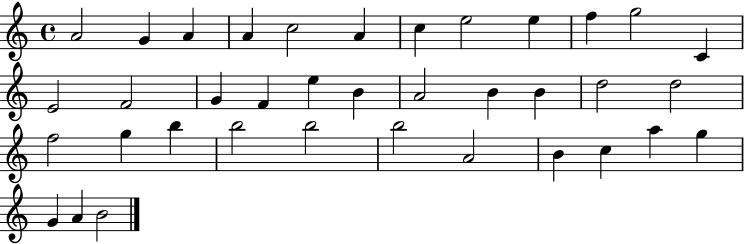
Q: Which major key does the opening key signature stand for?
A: C major